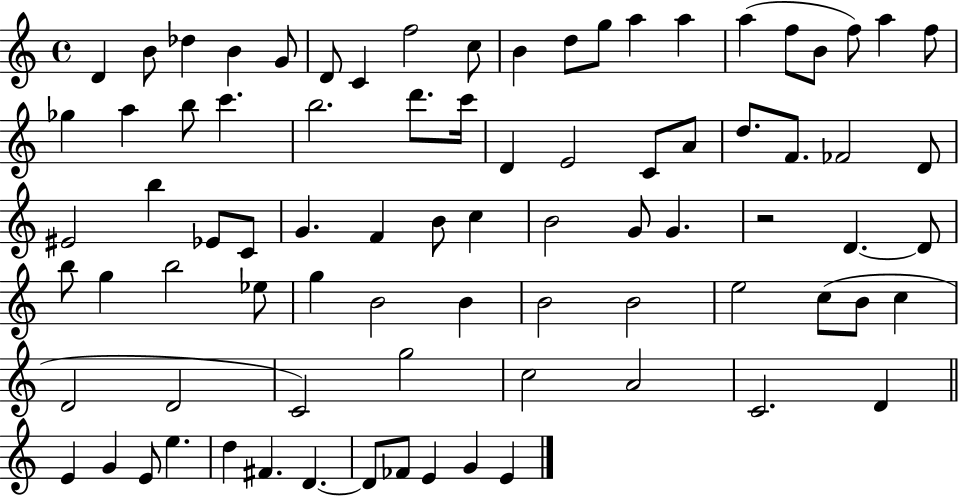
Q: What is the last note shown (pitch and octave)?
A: E4